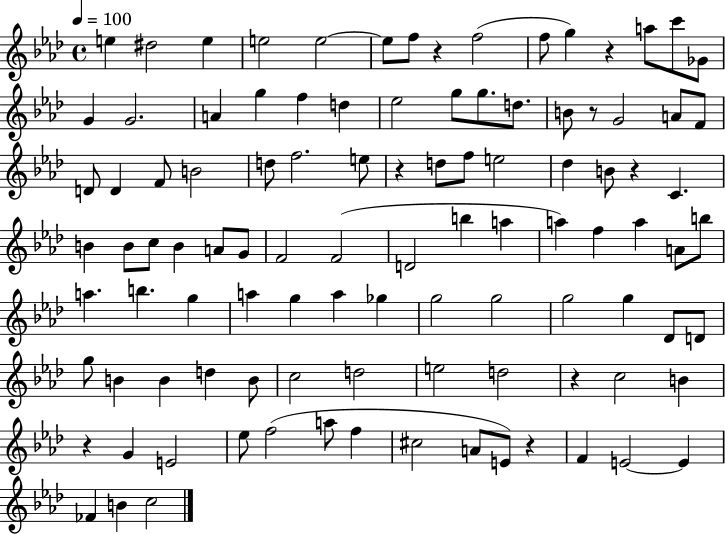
{
  \clef treble
  \time 4/4
  \defaultTimeSignature
  \key aes \major
  \tempo 4 = 100
  e''4 dis''2 e''4 | e''2 e''2~ | e''8 f''8 r4 f''2( | f''8 g''4) r4 a''8 c'''8 ges'8 | \break g'4 g'2. | a'4 g''4 f''4 d''4 | ees''2 g''8 g''8. d''8. | b'8 r8 g'2 a'8 f'8 | \break d'8 d'4 f'8 b'2 | d''8 f''2. e''8 | r4 d''8 f''8 e''2 | des''4 b'8 r4 c'4. | \break b'4 b'8 c''8 b'4 a'8 g'8 | f'2 f'2( | d'2 b''4 a''4 | a''4) f''4 a''4 a'8 b''8 | \break a''4. b''4. g''4 | a''4 g''4 a''4 ges''4 | g''2 g''2 | g''2 g''4 des'8 d'8 | \break g''8 b'4 b'4 d''4 b'8 | c''2 d''2 | e''2 d''2 | r4 c''2 b'4 | \break r4 g'4 e'2 | ees''8 f''2( a''8 f''4 | cis''2 a'8 e'8) r4 | f'4 e'2~ e'4 | \break fes'4 b'4 c''2 | \bar "|."
}